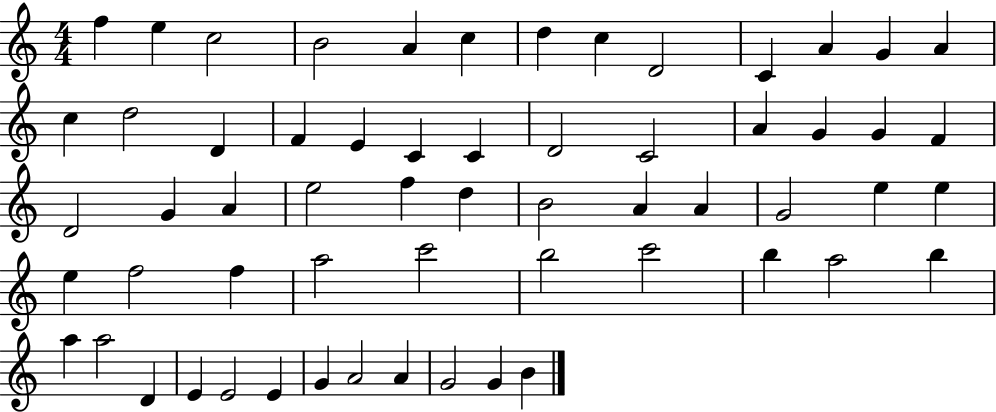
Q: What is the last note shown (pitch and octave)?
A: B4